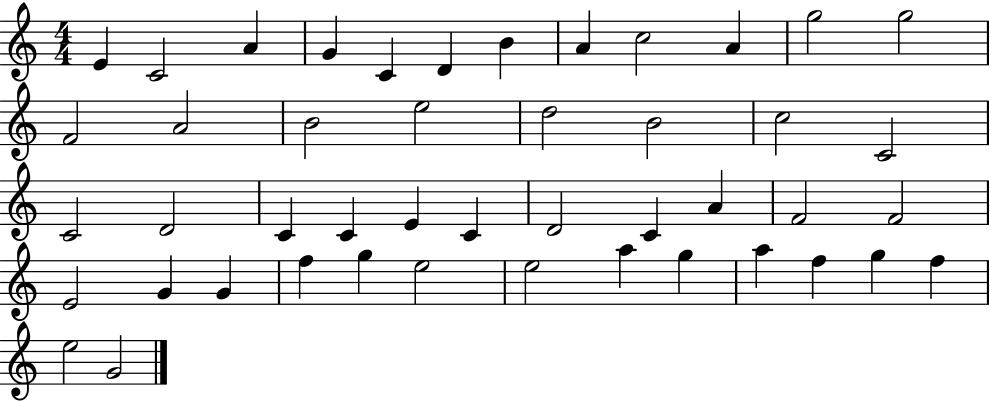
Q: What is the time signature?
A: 4/4